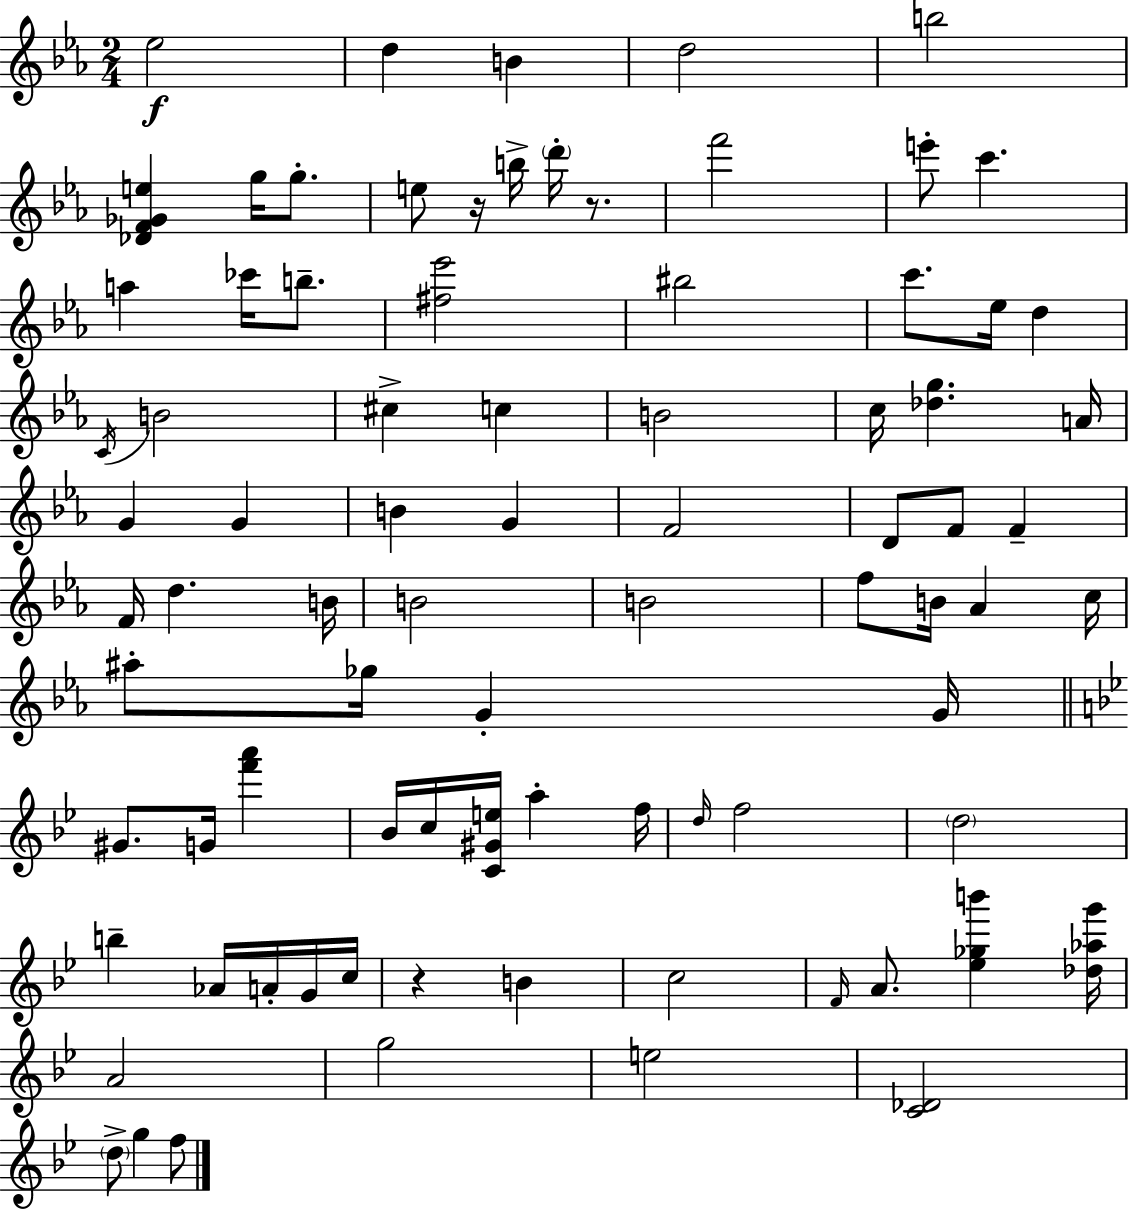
Eb5/h D5/q B4/q D5/h B5/h [Db4,F4,Gb4,E5]/q G5/s G5/e. E5/e R/s B5/s D6/s R/e. F6/h E6/e C6/q. A5/q Cb6/s B5/e. [F#5,Eb6]/h B#5/h C6/e. Eb5/s D5/q {C4/s} B4/h C#5/q C5/q B4/h C5/s [Db5,G5]/q. A4/s G4/q G4/q B4/q G4/q F4/h D4/e F4/e F4/q F4/s D5/q. B4/s B4/h B4/h F5/e B4/s Ab4/q C5/s A#5/e Gb5/s G4/q G4/s G#4/e. G4/s [F6,A6]/q Bb4/s C5/s [C4,G#4,E5]/s A5/q F5/s {D5/s} F5/h D5/h B5/q Ab4/s A4/s G4/s C5/s R/q B4/q C5/h {F4/s} A4/e. [Eb5,Gb5,B6]/q [Db5,Ab5,G6]/s A4/h G5/h E5/h [C4,Db4]/h D5/e G5/q F5/e